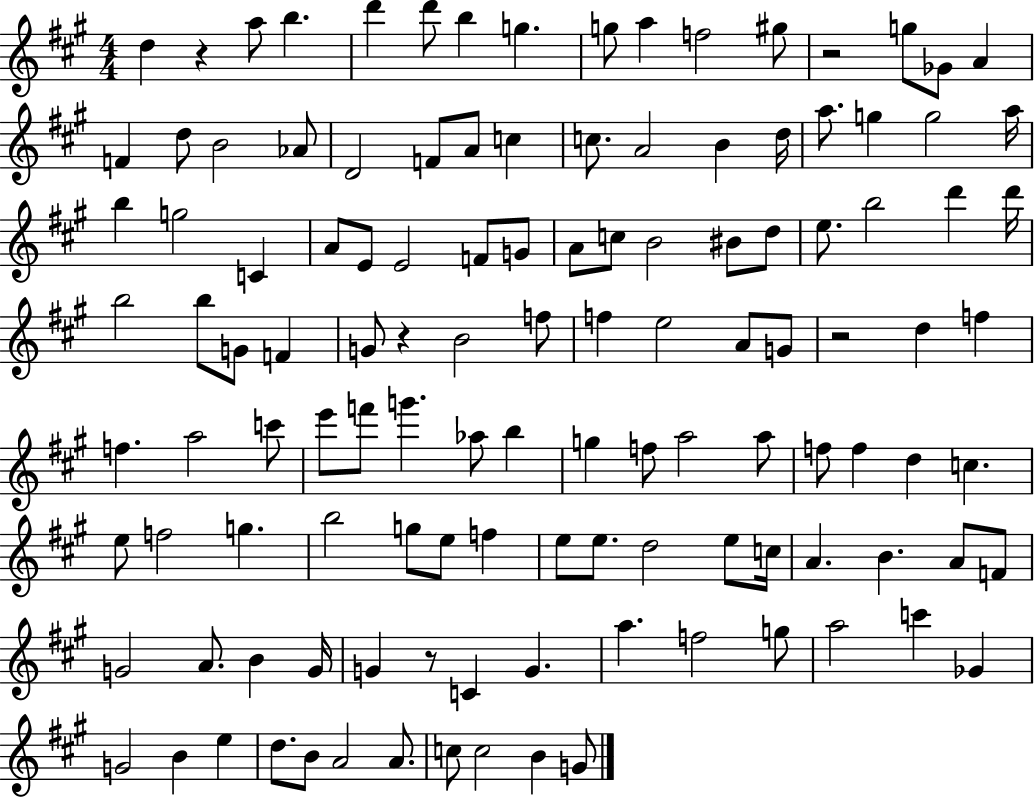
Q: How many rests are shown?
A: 5